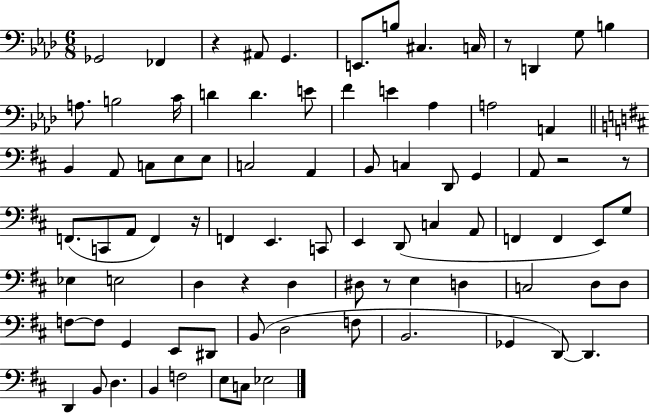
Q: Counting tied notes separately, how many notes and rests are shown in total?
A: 86